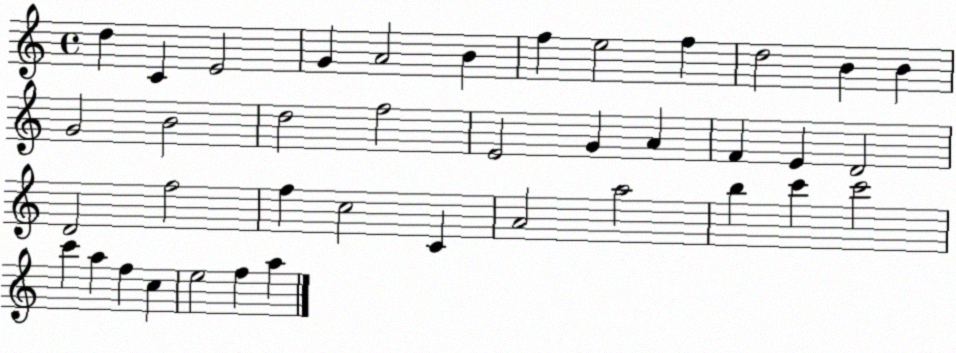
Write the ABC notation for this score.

X:1
T:
M:C
L:1/8
K:C
d2 C2 E4 | G2 A4 B2 | f2 e4 f2 | d4 B2 B2 |
G4 B4 | d4 f4 | E4 G2 A2 | F2 E2 D4 |
D4 f4 | f2 c4 C2 | A4 a4 | b2 c'2 c'4 |
c'2 a2 f2 c2 | e4 f2 a2 |]